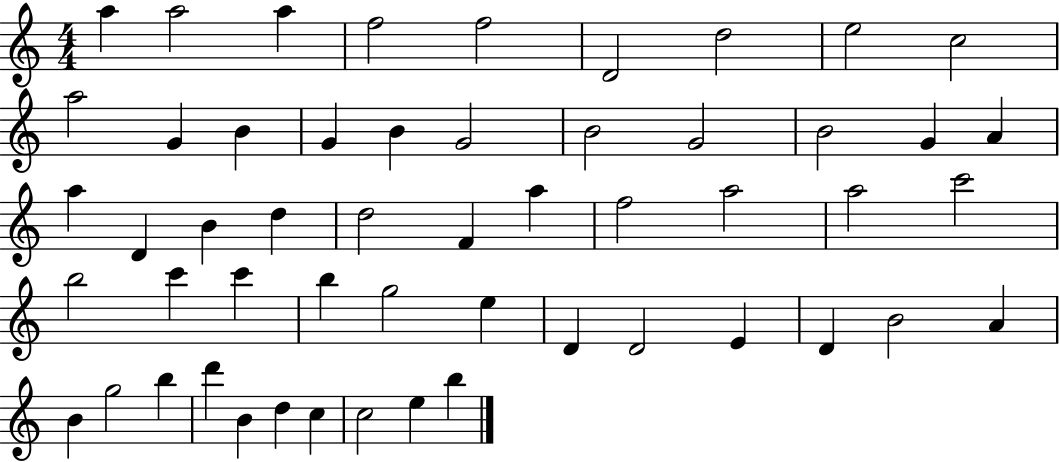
A5/q A5/h A5/q F5/h F5/h D4/h D5/h E5/h C5/h A5/h G4/q B4/q G4/q B4/q G4/h B4/h G4/h B4/h G4/q A4/q A5/q D4/q B4/q D5/q D5/h F4/q A5/q F5/h A5/h A5/h C6/h B5/h C6/q C6/q B5/q G5/h E5/q D4/q D4/h E4/q D4/q B4/h A4/q B4/q G5/h B5/q D6/q B4/q D5/q C5/q C5/h E5/q B5/q